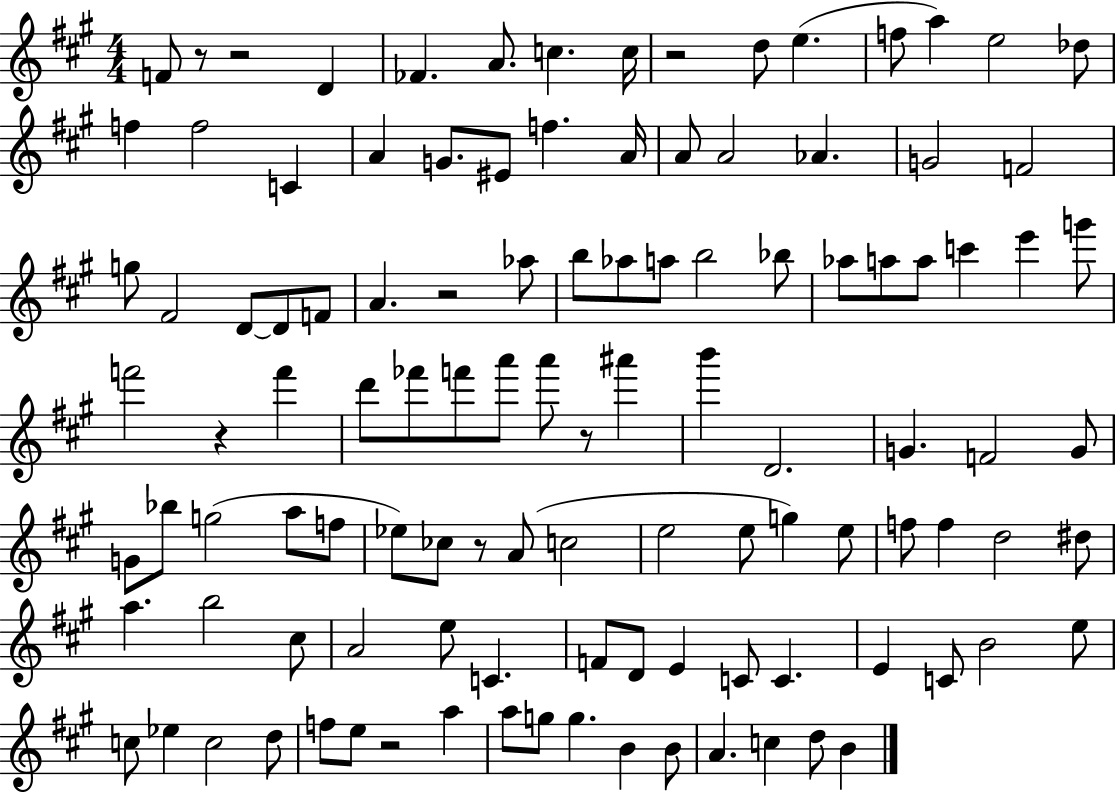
{
  \clef treble
  \numericTimeSignature
  \time 4/4
  \key a \major
  f'8 r8 r2 d'4 | fes'4. a'8. c''4. c''16 | r2 d''8 e''4.( | f''8 a''4) e''2 des''8 | \break f''4 f''2 c'4 | a'4 g'8. eis'8 f''4. a'16 | a'8 a'2 aes'4. | g'2 f'2 | \break g''8 fis'2 d'8~ d'8 f'8 | a'4. r2 aes''8 | b''8 aes''8 a''8 b''2 bes''8 | aes''8 a''8 a''8 c'''4 e'''4 g'''8 | \break f'''2 r4 f'''4 | d'''8 fes'''8 f'''8 a'''8 a'''8 r8 ais'''4 | b'''4 d'2. | g'4. f'2 g'8 | \break g'8 bes''8 g''2( a''8 f''8 | ees''8) ces''8 r8 a'8( c''2 | e''2 e''8 g''4) e''8 | f''8 f''4 d''2 dis''8 | \break a''4. b''2 cis''8 | a'2 e''8 c'4. | f'8 d'8 e'4 c'8 c'4. | e'4 c'8 b'2 e''8 | \break c''8 ees''4 c''2 d''8 | f''8 e''8 r2 a''4 | a''8 g''8 g''4. b'4 b'8 | a'4. c''4 d''8 b'4 | \break \bar "|."
}